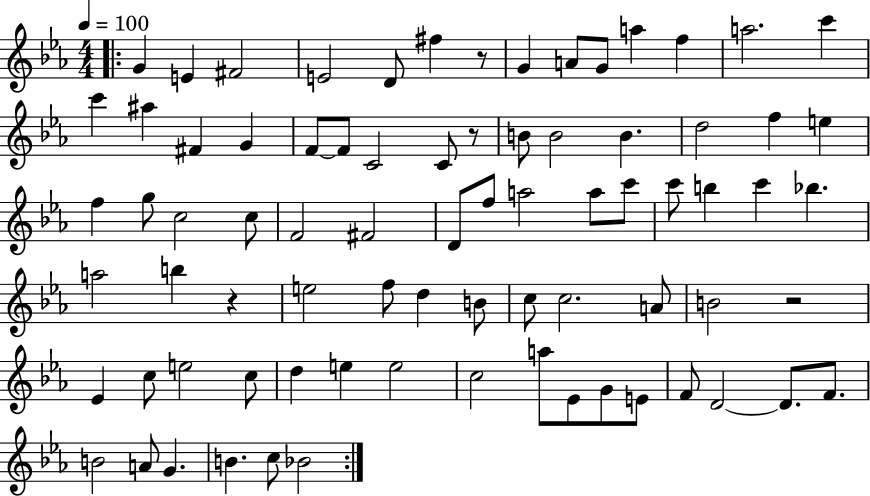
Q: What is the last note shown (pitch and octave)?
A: Bb4